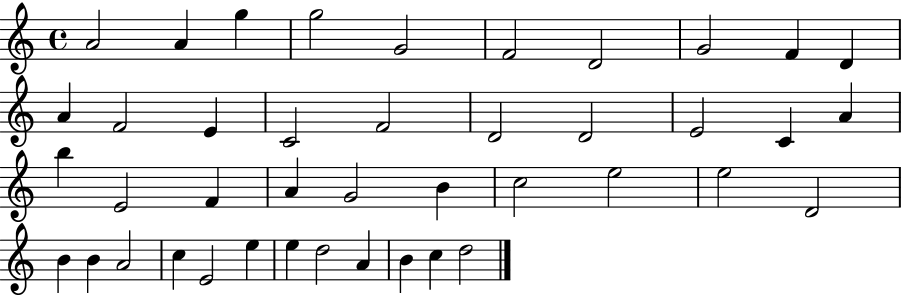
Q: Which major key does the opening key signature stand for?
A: C major